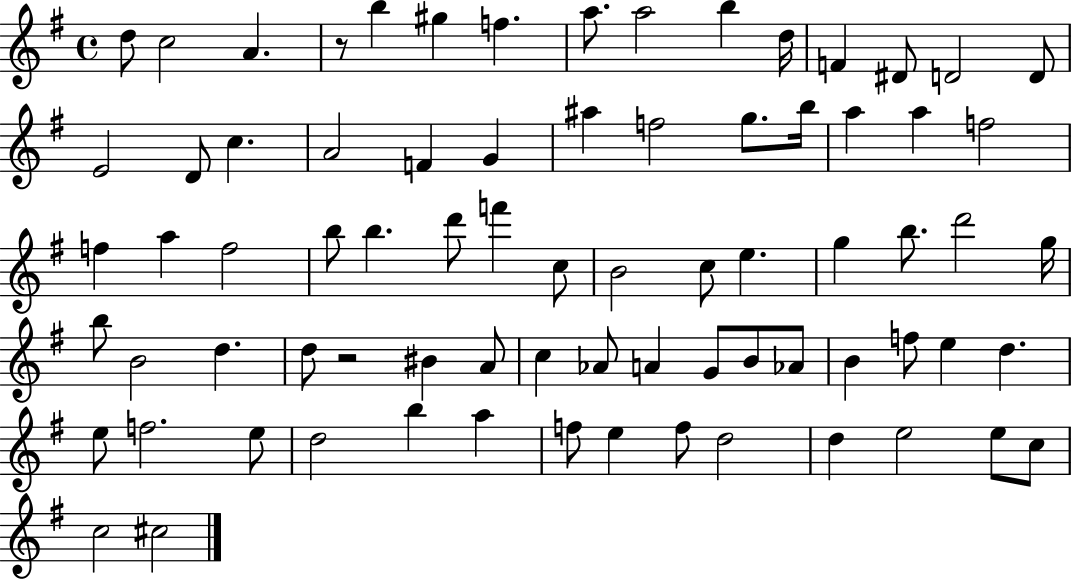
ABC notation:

X:1
T:
M:C
L:1/8
K:G
d c4 A3 | z b2 ^g2 =f3 | a3/2 a4 b2 d/2 | =F2 ^D =D4 =D |
E4 D c3 | A4 =F2 G2 | ^a2 =f4 g3/2 b/2 | a2 a2 =f4 |
=f2 a2 =f4 | b b3 d' =f'2 c | B4 c e3 | g2 b3/2 d'4 g/2 |
b B4 d3 | d z4 ^B2 A | c2 _A =A2 G B _A | B2 =f e2 d3 |
e =f6 e | d4 b2 a2 | =f e2 =f d4 | d2 e4 e c |
c4 ^c4 |]